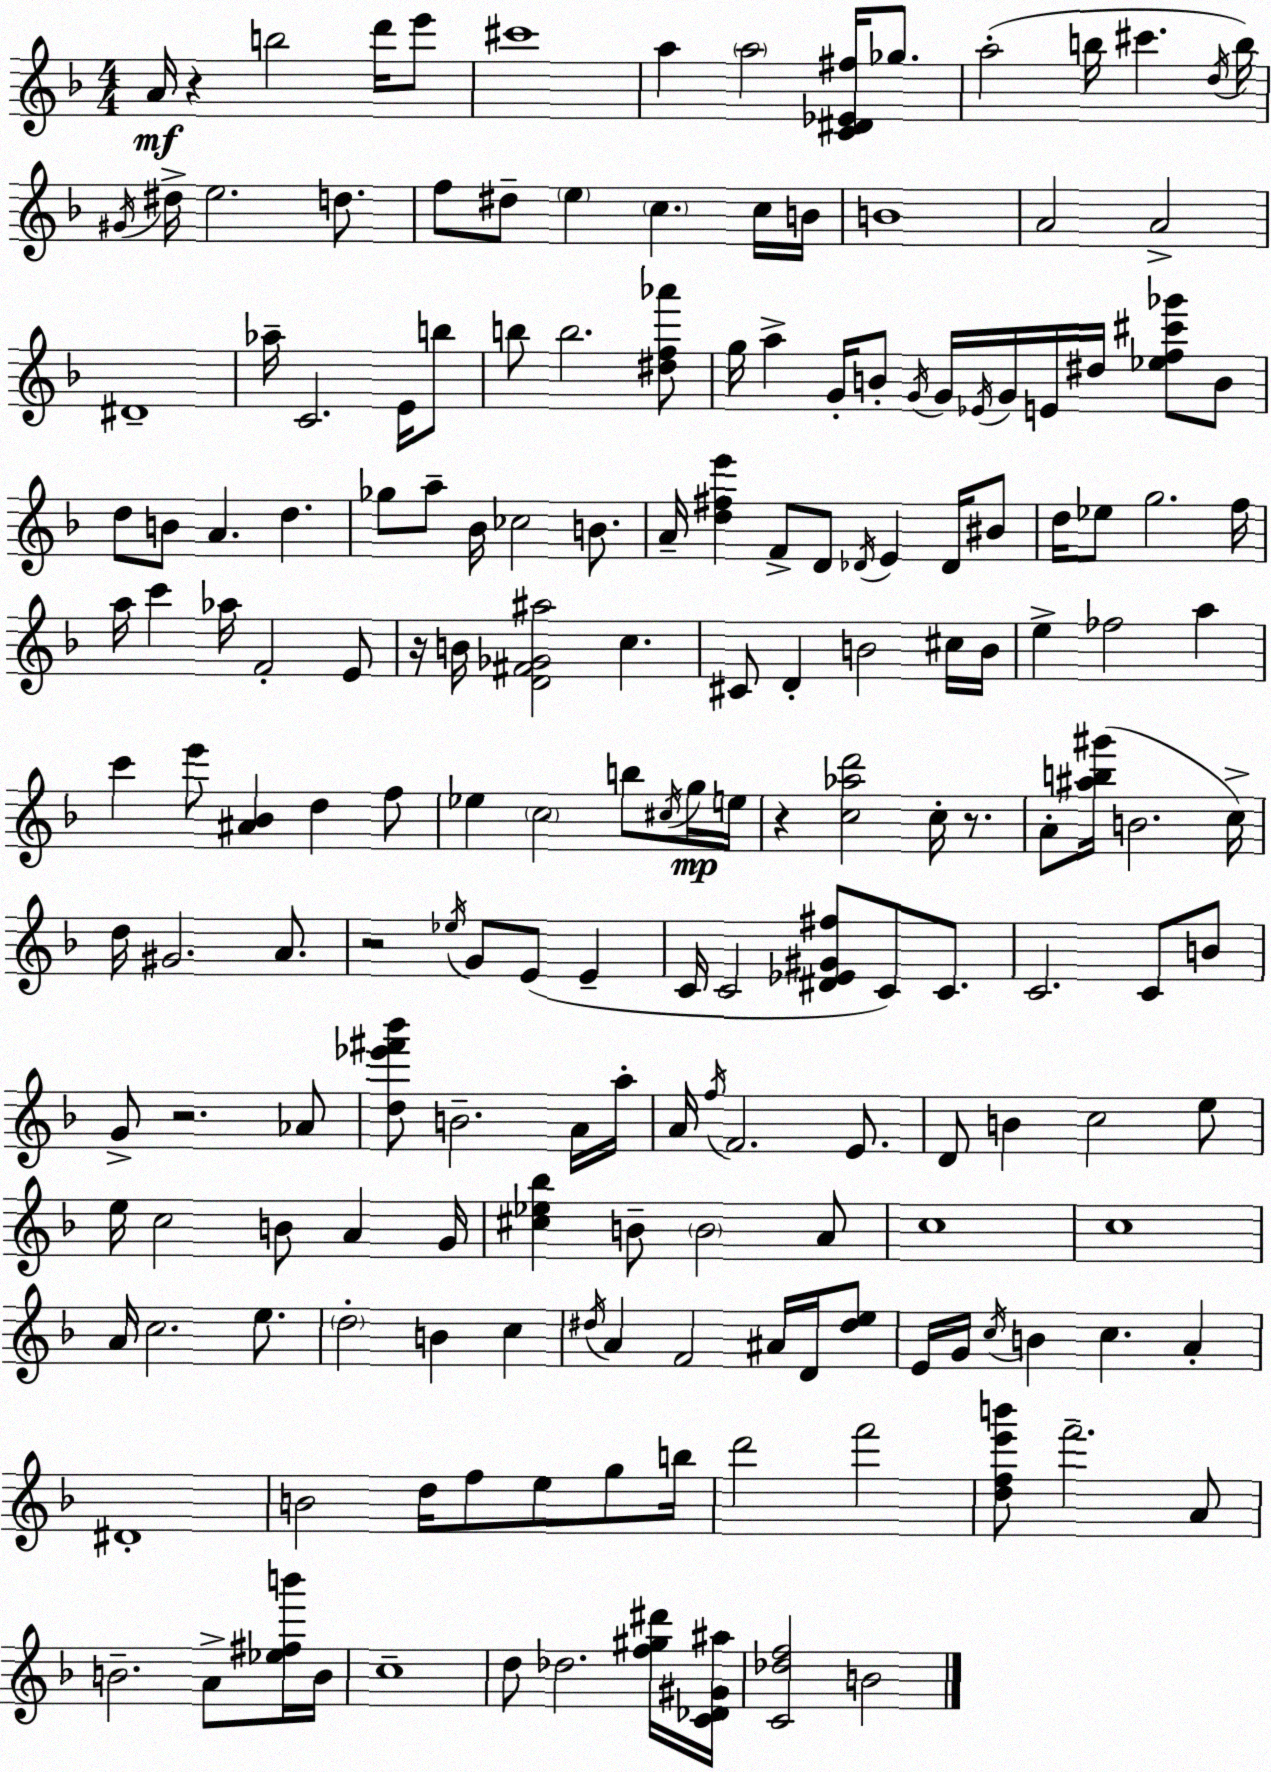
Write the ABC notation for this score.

X:1
T:
M:4/4
L:1/8
K:F
!mf!A/2 z2 =b4 d'/2 e' | ^c'8 | a2 a4 [C^D_E^f]/2 _g3/2 | (.a4 =b/2 ^c'3 {/d/2} =b/2) |
{/^G/2} !accent!^d/2 e6 =d3/2 | f !tenuto!^d e2 c3 c/2 =B/2 | =B8 | A4 !accent!A4 |
!tenuto!^D8 | !tenuto!_a/2 C6 E/2 =b | =b =b6 [^df_a'] | g/2 !accent!a2 .G/2 .=B {/G/2} G/2 {/_E/2} G/2 =E/2 ^d/2 [_ef^c'_g'] =B |
d =B A3 d3 | _g !tenuto!a B/2 _c4 =B3/2 | !tenuto!A/2 [d^fe']2 !accent!=F D {/_D/2} E2 _D/2 ^B | d/2 _e g6 f/2 |
a/2 c'2 _a/2 .F4 E | z/2 =B/2 [D^F_G^a]4 c3 | ^C .D2 =B4 ^c/2 =B/2 | !accent!e2 _f4 a2 |
c'2 e' [^AB]2 d2 f | _e2 c4 =b {/^c/2} !mp!g/2 =e/2 | z2 [c_ad']4 .c/2 z3/2 | .A ([^a=b^g']/2 =B6 !accent!c/2) |
d/2 ^G6 A3/2 | z4 {/_e/2} G (=E !tenuto!=E2 | C/2 C4 [^D_E^G^f] C) C3/2 | C6 C =B |
!accent!G z6 _A | [d_e'^f'b'] !tenuto!=B6 A/2 .a/2 | A/2 {/f/2} F6 E3/2 | D =B2 c4 e |
e/2 c4 =B A2 G/2 | [^c_eb]2 !tenuto!=B =B4 A | c8 | c8 |
A/2 c6 e3/2 | .d4 =B2 c2 | {/^d/2} A2 F4 ^A/2 =D/2 [^de] | E/2 G/2 {/c/2} =B2 c3 .A2 |
.^D8 | =B4 d/2 f e g =b/2 | d'4 f'4 | [dfe'=b'] !tenuto!f'6 A |
!tenuto!=B6 !accent!A [_e^f=b']/2 =B/2 | !tenuto!c8 | d _d6 [f^g^d']/2 [C_D^G^a]/2 | [C_df]4 =B4 |]